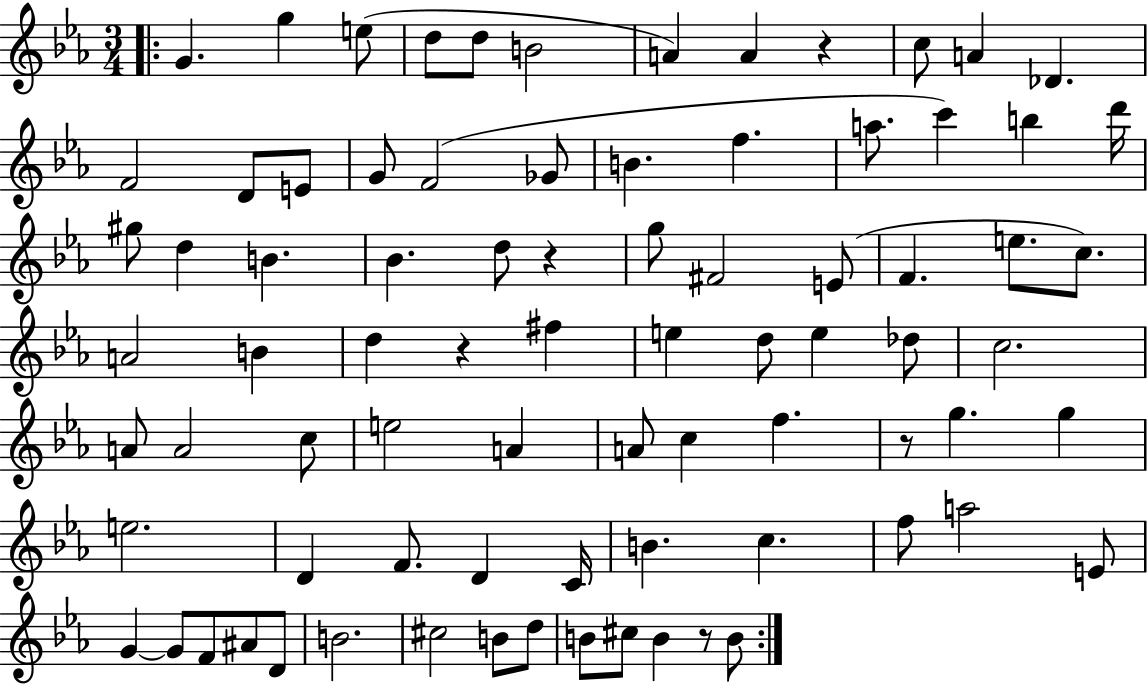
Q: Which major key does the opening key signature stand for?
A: Eb major